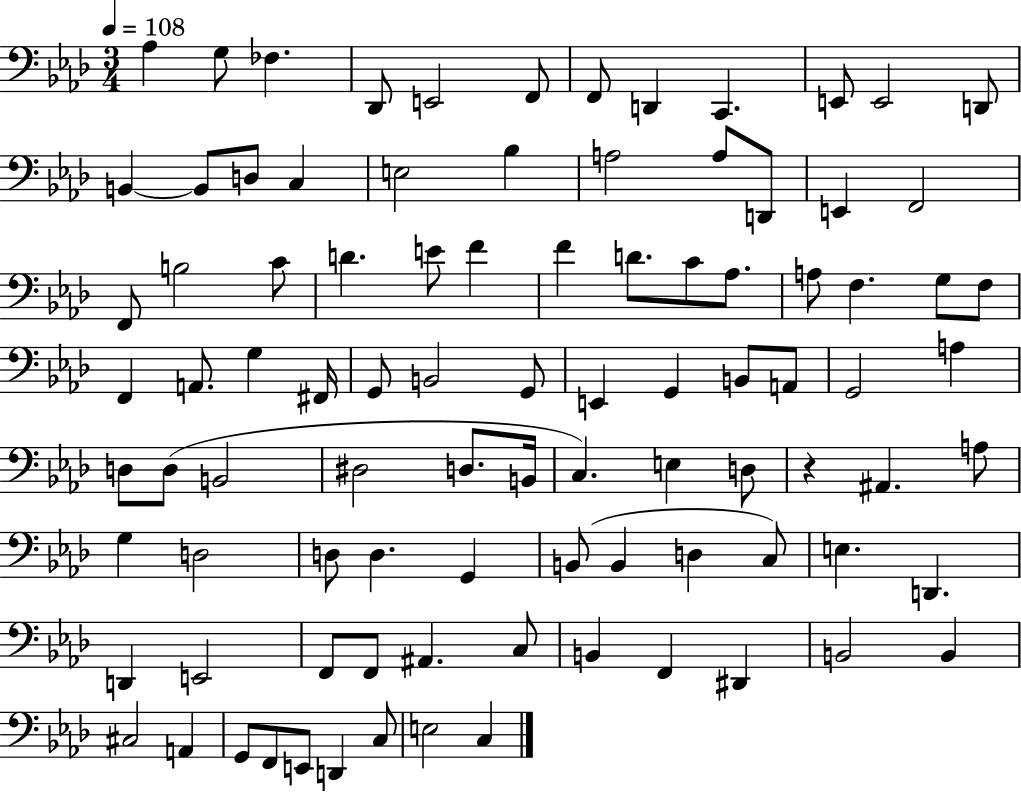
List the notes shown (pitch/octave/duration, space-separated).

Ab3/q G3/e Fb3/q. Db2/e E2/h F2/e F2/e D2/q C2/q. E2/e E2/h D2/e B2/q B2/e D3/e C3/q E3/h Bb3/q A3/h A3/e D2/e E2/q F2/h F2/e B3/h C4/e D4/q. E4/e F4/q F4/q D4/e. C4/e Ab3/e. A3/e F3/q. G3/e F3/e F2/q A2/e. G3/q F#2/s G2/e B2/h G2/e E2/q G2/q B2/e A2/e G2/h A3/q D3/e D3/e B2/h D#3/h D3/e. B2/s C3/q. E3/q D3/e R/q A#2/q. A3/e G3/q D3/h D3/e D3/q. G2/q B2/e B2/q D3/q C3/e E3/q. D2/q. D2/q E2/h F2/e F2/e A#2/q. C3/e B2/q F2/q D#2/q B2/h B2/q C#3/h A2/q G2/e F2/e E2/e D2/q C3/e E3/h C3/q